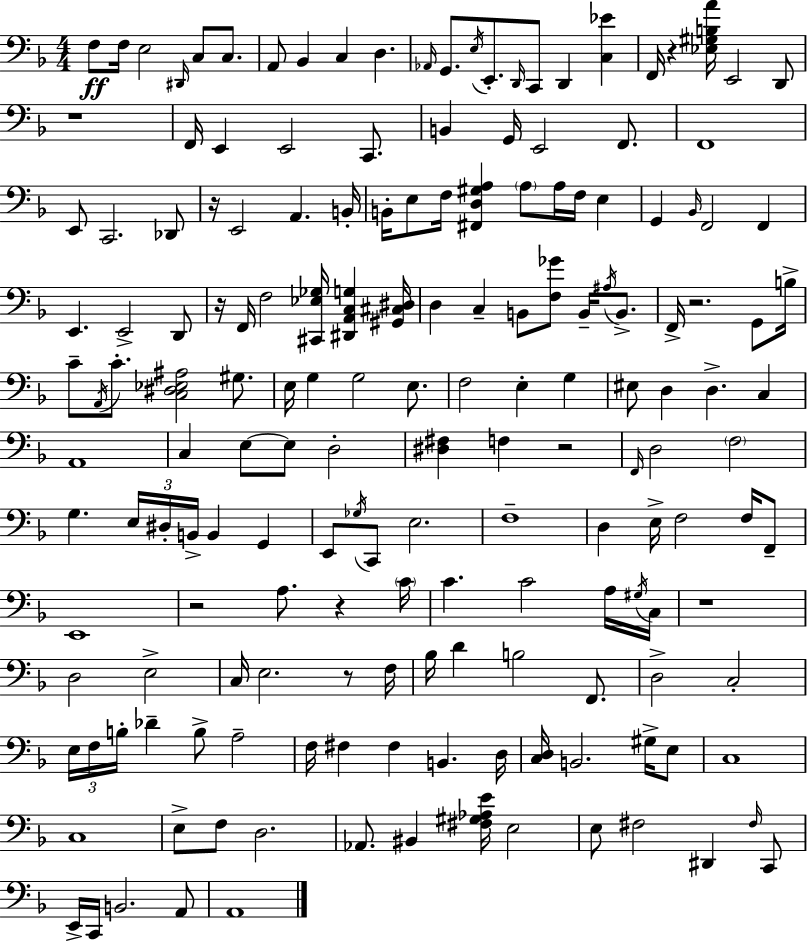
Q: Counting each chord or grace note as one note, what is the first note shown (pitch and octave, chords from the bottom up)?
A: F3